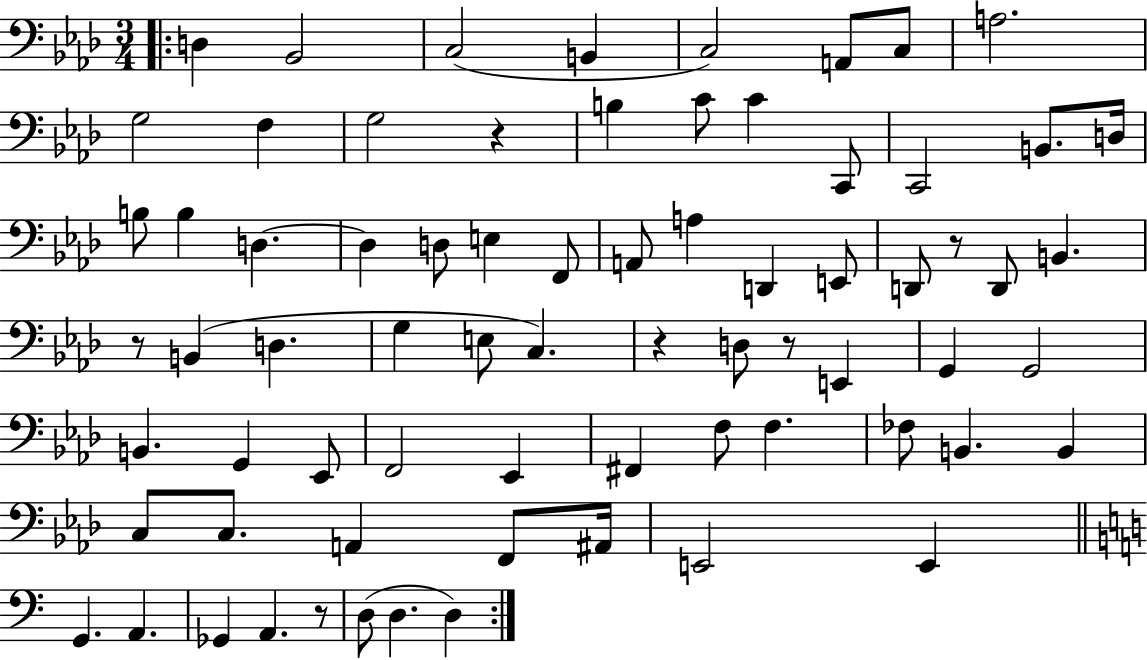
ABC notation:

X:1
T:
M:3/4
L:1/8
K:Ab clef=bass
|: =D,2 B,,4 | (C,4 =B,,2 | C,4) =A,, C, | =A,6 |
G,4 F,2 | G,4 z2 | =B,2 C C2 C,, | C,,4 =B,,3/2 =D,/2 |
=B, =B,2 =D,3- | =D,2 =D, =E,2 F,, | =A,, =A,2 =D,,2 =E,, | =D,, z =D,, =B,,3 |
z (=B,,2 =D,3 | G,2 =E, C,3) | z2 =D, z =E,,2 | G,,2 G,,4 |
=B,,3 G,,2 E,, | F,,4 E,,2 | ^F,,2 =F, =F,3 | _F, =B,,3 =B,,2 |
C, C,3/2 =A,,2 F,, ^A,,/2 | =E,,4 =E,,2 ||
K:C clef=bass
G,,3 A,,3 | _G,,2 A,,3 z | (D, D,3 D,2) :|